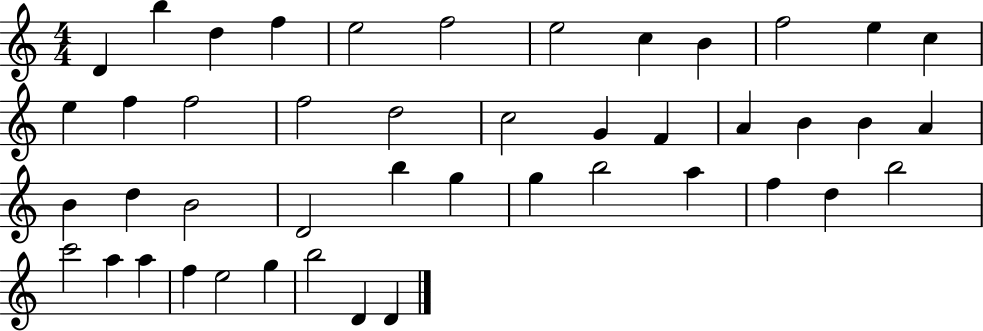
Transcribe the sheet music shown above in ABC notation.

X:1
T:
M:4/4
L:1/8
K:C
D2 b2 d2 f2 | e4 f4 | e4 c2 B2 | f4 e2 c2 |
e2 f2 f4 | f4 d4 | c4 G2 F2 | A2 B2 B2 A2 |
B2 d2 B4 | D4 b2 g2 | g2 b4 a2 | f2 d2 b4 |
c'4 a2 a2 | f2 e4 g2 | b4 D2 D2 |]